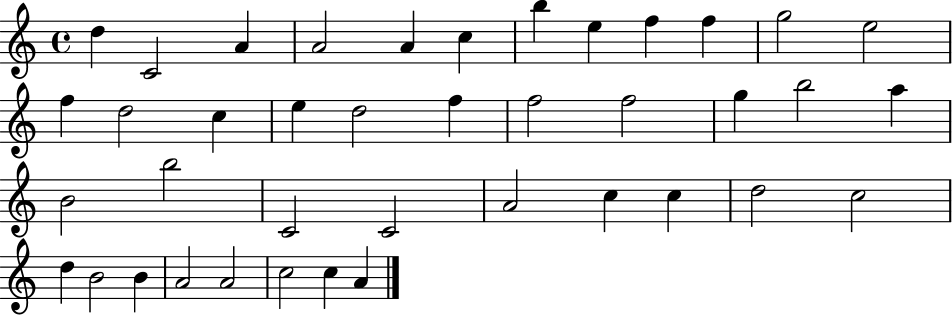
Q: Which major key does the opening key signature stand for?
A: C major